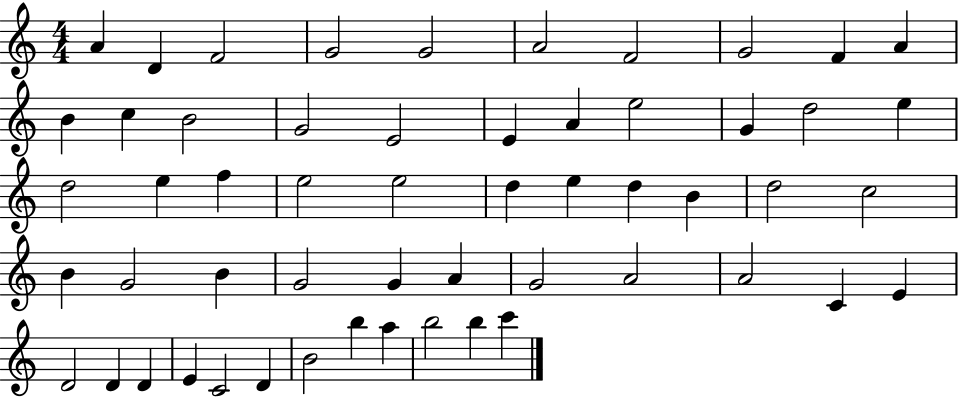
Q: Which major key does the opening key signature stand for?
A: C major